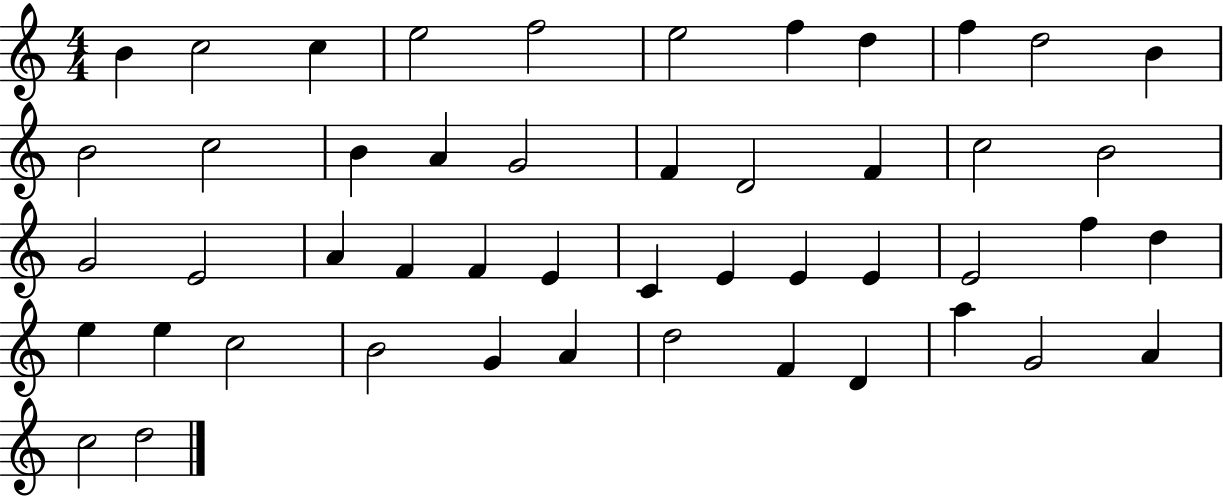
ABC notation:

X:1
T:
M:4/4
L:1/8
K:C
B2 c4 c2 | e4 f4 | e4 f2 d2 | f2 d4 B2 |
B4 c4 | B2 A2 G4 | F2 D4 F2 | c4 B4 |
G4 E4 | A2 F2 F2 E2 | C2 E2 E2 E2 | E4 f2 d2 |
e2 e2 c4 | B4 G2 A2 | d4 F2 D2 | a2 G4 A2 |
c4 d4 |]